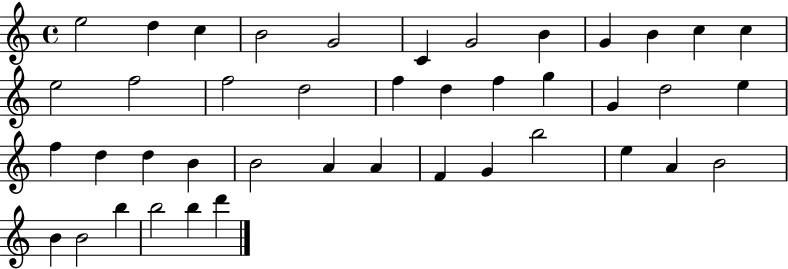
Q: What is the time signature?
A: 4/4